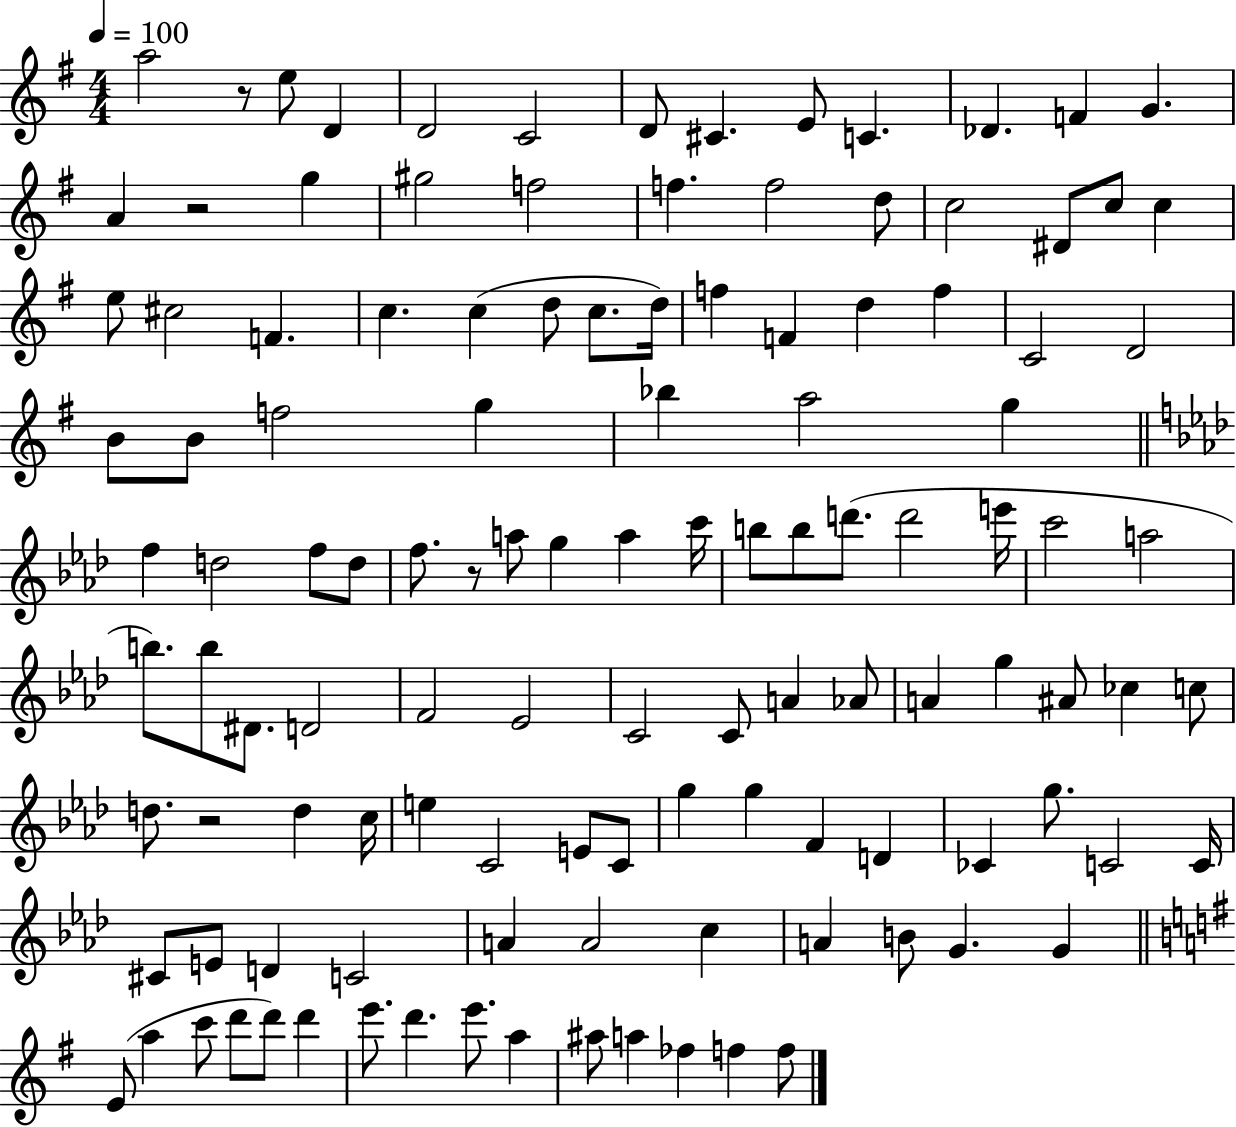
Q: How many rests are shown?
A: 4